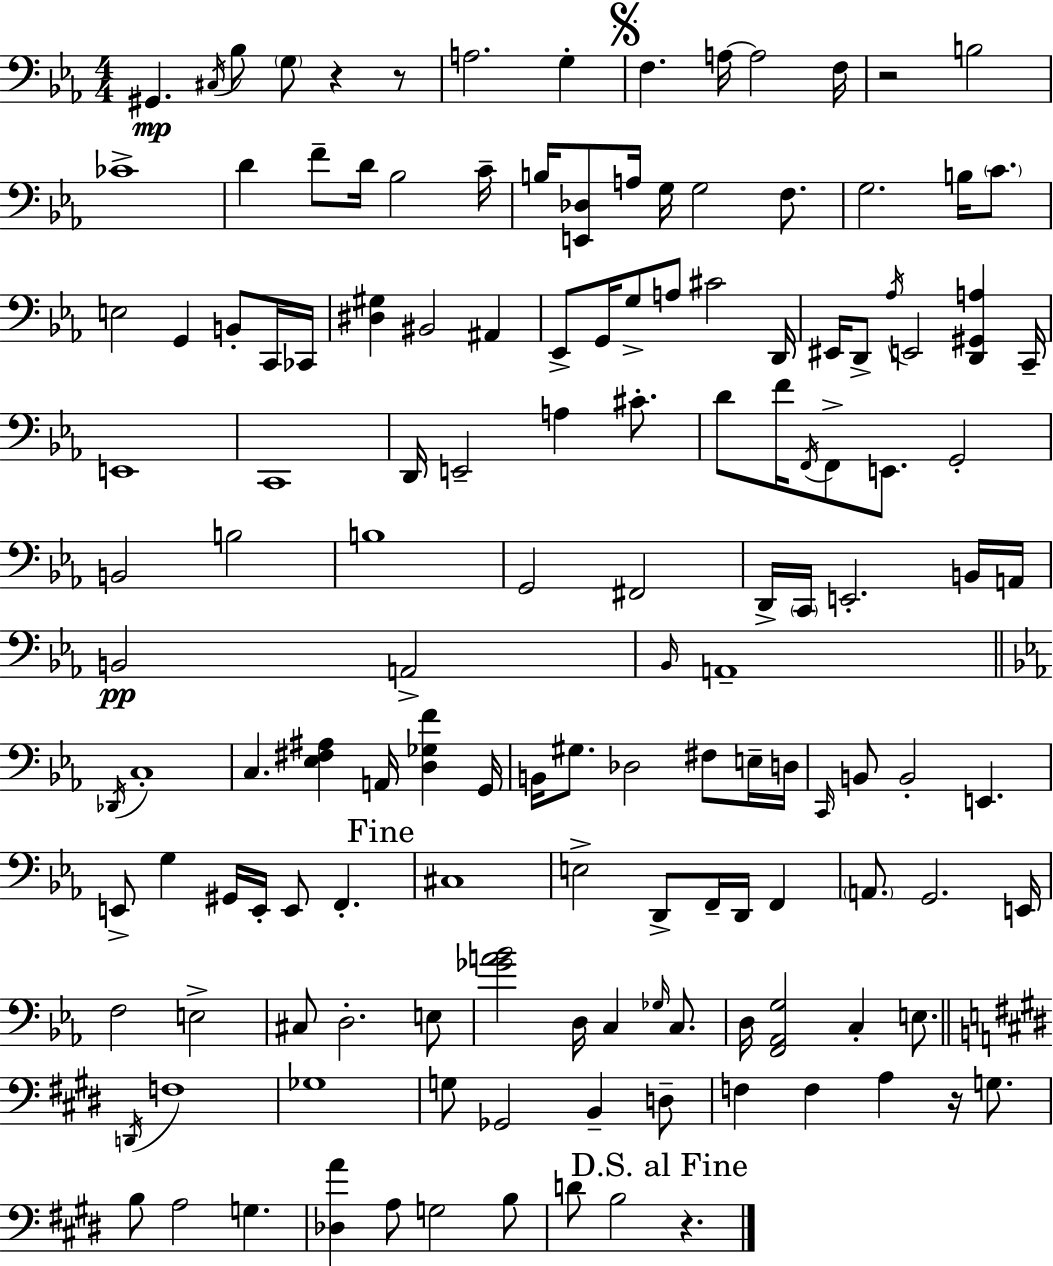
{
  \clef bass
  \numericTimeSignature
  \time 4/4
  \key c \minor
  gis,4.\mp \acciaccatura { cis16 } bes8 \parenthesize g8 r4 r8 | a2. g4-. | \mark \markup { \musicglyph "scripts.segno" } f4. a16~ a2 f16 | r2 b2 | \break ces'1-> | d'4 f'8-- d'16 bes2 c'16-- | b16 <e, des>8 a16 g16 g2 f8. | g2. b16 \parenthesize c'8. | \break e2 g,4 b,8-. c,16 ces,16 | <dis gis>4 bis,2 ais,4 | ees,8-> g,16 g8-> a8 cis'2 d,16 | eis,16 d,8-> \acciaccatura { aes16 } e,2 <d, gis, a>4 c,16-- | \break e,1 | c,1 | d,16 e,2-- a4 cis'8.-. | d'8 f'16 \acciaccatura { f,16 } f,8-> e,8. g,2-. | \break b,2 b2 | b1 | g,2 fis,2 | d,16-> \parenthesize c,16 e,2.-. b,16 a,16 | \break b,2\pp a,2-> | \grace { bes,16 } a,1-- | \bar "||" \break \key ees \major \acciaccatura { des,16 } c1-. | c4. <ees fis ais>4 a,16 <d ges f'>4 g,16 | b,16 gis8. des2 fis8 e16-- d16 | \grace { c,16 } b,8 b,2-. e,4. | \break e,8-> g4 gis,16 e,16-. e,8 f,4.-. | \once \override Score.RehearsalMark.break-visibility = #begin-of-line-invisible \once \override Score.RehearsalMark.self-alignment-X = #RIGHT \mark "Fine" cis1 | e2-> d,8-> f,16-- d,16 f,4 | \parenthesize a,8. g,2. e,16 | \break f2 e2-> | cis8 d2.-. e8 | <ges' a' bes'>2 d16 c4 \grace { ges16 } c8. | d16 <f, aes, g>2 c4-. e8. | \break \bar "||" \break \key e \major \acciaccatura { d,16 } f1 | ges1 | g8 ges,2 b,4-- d8-- | f4 f4 a4 r16 g8. | \break b8 a2 g4. | <des a'>4 a8 g2 b8 | d'8 b2 r4. | \once \override Score.RehearsalMark.break-visibility = #begin-of-line-invisible \once \override Score.RehearsalMark.self-alignment-X = #RIGHT \mark "D.S. al Fine" \bar "|."
}